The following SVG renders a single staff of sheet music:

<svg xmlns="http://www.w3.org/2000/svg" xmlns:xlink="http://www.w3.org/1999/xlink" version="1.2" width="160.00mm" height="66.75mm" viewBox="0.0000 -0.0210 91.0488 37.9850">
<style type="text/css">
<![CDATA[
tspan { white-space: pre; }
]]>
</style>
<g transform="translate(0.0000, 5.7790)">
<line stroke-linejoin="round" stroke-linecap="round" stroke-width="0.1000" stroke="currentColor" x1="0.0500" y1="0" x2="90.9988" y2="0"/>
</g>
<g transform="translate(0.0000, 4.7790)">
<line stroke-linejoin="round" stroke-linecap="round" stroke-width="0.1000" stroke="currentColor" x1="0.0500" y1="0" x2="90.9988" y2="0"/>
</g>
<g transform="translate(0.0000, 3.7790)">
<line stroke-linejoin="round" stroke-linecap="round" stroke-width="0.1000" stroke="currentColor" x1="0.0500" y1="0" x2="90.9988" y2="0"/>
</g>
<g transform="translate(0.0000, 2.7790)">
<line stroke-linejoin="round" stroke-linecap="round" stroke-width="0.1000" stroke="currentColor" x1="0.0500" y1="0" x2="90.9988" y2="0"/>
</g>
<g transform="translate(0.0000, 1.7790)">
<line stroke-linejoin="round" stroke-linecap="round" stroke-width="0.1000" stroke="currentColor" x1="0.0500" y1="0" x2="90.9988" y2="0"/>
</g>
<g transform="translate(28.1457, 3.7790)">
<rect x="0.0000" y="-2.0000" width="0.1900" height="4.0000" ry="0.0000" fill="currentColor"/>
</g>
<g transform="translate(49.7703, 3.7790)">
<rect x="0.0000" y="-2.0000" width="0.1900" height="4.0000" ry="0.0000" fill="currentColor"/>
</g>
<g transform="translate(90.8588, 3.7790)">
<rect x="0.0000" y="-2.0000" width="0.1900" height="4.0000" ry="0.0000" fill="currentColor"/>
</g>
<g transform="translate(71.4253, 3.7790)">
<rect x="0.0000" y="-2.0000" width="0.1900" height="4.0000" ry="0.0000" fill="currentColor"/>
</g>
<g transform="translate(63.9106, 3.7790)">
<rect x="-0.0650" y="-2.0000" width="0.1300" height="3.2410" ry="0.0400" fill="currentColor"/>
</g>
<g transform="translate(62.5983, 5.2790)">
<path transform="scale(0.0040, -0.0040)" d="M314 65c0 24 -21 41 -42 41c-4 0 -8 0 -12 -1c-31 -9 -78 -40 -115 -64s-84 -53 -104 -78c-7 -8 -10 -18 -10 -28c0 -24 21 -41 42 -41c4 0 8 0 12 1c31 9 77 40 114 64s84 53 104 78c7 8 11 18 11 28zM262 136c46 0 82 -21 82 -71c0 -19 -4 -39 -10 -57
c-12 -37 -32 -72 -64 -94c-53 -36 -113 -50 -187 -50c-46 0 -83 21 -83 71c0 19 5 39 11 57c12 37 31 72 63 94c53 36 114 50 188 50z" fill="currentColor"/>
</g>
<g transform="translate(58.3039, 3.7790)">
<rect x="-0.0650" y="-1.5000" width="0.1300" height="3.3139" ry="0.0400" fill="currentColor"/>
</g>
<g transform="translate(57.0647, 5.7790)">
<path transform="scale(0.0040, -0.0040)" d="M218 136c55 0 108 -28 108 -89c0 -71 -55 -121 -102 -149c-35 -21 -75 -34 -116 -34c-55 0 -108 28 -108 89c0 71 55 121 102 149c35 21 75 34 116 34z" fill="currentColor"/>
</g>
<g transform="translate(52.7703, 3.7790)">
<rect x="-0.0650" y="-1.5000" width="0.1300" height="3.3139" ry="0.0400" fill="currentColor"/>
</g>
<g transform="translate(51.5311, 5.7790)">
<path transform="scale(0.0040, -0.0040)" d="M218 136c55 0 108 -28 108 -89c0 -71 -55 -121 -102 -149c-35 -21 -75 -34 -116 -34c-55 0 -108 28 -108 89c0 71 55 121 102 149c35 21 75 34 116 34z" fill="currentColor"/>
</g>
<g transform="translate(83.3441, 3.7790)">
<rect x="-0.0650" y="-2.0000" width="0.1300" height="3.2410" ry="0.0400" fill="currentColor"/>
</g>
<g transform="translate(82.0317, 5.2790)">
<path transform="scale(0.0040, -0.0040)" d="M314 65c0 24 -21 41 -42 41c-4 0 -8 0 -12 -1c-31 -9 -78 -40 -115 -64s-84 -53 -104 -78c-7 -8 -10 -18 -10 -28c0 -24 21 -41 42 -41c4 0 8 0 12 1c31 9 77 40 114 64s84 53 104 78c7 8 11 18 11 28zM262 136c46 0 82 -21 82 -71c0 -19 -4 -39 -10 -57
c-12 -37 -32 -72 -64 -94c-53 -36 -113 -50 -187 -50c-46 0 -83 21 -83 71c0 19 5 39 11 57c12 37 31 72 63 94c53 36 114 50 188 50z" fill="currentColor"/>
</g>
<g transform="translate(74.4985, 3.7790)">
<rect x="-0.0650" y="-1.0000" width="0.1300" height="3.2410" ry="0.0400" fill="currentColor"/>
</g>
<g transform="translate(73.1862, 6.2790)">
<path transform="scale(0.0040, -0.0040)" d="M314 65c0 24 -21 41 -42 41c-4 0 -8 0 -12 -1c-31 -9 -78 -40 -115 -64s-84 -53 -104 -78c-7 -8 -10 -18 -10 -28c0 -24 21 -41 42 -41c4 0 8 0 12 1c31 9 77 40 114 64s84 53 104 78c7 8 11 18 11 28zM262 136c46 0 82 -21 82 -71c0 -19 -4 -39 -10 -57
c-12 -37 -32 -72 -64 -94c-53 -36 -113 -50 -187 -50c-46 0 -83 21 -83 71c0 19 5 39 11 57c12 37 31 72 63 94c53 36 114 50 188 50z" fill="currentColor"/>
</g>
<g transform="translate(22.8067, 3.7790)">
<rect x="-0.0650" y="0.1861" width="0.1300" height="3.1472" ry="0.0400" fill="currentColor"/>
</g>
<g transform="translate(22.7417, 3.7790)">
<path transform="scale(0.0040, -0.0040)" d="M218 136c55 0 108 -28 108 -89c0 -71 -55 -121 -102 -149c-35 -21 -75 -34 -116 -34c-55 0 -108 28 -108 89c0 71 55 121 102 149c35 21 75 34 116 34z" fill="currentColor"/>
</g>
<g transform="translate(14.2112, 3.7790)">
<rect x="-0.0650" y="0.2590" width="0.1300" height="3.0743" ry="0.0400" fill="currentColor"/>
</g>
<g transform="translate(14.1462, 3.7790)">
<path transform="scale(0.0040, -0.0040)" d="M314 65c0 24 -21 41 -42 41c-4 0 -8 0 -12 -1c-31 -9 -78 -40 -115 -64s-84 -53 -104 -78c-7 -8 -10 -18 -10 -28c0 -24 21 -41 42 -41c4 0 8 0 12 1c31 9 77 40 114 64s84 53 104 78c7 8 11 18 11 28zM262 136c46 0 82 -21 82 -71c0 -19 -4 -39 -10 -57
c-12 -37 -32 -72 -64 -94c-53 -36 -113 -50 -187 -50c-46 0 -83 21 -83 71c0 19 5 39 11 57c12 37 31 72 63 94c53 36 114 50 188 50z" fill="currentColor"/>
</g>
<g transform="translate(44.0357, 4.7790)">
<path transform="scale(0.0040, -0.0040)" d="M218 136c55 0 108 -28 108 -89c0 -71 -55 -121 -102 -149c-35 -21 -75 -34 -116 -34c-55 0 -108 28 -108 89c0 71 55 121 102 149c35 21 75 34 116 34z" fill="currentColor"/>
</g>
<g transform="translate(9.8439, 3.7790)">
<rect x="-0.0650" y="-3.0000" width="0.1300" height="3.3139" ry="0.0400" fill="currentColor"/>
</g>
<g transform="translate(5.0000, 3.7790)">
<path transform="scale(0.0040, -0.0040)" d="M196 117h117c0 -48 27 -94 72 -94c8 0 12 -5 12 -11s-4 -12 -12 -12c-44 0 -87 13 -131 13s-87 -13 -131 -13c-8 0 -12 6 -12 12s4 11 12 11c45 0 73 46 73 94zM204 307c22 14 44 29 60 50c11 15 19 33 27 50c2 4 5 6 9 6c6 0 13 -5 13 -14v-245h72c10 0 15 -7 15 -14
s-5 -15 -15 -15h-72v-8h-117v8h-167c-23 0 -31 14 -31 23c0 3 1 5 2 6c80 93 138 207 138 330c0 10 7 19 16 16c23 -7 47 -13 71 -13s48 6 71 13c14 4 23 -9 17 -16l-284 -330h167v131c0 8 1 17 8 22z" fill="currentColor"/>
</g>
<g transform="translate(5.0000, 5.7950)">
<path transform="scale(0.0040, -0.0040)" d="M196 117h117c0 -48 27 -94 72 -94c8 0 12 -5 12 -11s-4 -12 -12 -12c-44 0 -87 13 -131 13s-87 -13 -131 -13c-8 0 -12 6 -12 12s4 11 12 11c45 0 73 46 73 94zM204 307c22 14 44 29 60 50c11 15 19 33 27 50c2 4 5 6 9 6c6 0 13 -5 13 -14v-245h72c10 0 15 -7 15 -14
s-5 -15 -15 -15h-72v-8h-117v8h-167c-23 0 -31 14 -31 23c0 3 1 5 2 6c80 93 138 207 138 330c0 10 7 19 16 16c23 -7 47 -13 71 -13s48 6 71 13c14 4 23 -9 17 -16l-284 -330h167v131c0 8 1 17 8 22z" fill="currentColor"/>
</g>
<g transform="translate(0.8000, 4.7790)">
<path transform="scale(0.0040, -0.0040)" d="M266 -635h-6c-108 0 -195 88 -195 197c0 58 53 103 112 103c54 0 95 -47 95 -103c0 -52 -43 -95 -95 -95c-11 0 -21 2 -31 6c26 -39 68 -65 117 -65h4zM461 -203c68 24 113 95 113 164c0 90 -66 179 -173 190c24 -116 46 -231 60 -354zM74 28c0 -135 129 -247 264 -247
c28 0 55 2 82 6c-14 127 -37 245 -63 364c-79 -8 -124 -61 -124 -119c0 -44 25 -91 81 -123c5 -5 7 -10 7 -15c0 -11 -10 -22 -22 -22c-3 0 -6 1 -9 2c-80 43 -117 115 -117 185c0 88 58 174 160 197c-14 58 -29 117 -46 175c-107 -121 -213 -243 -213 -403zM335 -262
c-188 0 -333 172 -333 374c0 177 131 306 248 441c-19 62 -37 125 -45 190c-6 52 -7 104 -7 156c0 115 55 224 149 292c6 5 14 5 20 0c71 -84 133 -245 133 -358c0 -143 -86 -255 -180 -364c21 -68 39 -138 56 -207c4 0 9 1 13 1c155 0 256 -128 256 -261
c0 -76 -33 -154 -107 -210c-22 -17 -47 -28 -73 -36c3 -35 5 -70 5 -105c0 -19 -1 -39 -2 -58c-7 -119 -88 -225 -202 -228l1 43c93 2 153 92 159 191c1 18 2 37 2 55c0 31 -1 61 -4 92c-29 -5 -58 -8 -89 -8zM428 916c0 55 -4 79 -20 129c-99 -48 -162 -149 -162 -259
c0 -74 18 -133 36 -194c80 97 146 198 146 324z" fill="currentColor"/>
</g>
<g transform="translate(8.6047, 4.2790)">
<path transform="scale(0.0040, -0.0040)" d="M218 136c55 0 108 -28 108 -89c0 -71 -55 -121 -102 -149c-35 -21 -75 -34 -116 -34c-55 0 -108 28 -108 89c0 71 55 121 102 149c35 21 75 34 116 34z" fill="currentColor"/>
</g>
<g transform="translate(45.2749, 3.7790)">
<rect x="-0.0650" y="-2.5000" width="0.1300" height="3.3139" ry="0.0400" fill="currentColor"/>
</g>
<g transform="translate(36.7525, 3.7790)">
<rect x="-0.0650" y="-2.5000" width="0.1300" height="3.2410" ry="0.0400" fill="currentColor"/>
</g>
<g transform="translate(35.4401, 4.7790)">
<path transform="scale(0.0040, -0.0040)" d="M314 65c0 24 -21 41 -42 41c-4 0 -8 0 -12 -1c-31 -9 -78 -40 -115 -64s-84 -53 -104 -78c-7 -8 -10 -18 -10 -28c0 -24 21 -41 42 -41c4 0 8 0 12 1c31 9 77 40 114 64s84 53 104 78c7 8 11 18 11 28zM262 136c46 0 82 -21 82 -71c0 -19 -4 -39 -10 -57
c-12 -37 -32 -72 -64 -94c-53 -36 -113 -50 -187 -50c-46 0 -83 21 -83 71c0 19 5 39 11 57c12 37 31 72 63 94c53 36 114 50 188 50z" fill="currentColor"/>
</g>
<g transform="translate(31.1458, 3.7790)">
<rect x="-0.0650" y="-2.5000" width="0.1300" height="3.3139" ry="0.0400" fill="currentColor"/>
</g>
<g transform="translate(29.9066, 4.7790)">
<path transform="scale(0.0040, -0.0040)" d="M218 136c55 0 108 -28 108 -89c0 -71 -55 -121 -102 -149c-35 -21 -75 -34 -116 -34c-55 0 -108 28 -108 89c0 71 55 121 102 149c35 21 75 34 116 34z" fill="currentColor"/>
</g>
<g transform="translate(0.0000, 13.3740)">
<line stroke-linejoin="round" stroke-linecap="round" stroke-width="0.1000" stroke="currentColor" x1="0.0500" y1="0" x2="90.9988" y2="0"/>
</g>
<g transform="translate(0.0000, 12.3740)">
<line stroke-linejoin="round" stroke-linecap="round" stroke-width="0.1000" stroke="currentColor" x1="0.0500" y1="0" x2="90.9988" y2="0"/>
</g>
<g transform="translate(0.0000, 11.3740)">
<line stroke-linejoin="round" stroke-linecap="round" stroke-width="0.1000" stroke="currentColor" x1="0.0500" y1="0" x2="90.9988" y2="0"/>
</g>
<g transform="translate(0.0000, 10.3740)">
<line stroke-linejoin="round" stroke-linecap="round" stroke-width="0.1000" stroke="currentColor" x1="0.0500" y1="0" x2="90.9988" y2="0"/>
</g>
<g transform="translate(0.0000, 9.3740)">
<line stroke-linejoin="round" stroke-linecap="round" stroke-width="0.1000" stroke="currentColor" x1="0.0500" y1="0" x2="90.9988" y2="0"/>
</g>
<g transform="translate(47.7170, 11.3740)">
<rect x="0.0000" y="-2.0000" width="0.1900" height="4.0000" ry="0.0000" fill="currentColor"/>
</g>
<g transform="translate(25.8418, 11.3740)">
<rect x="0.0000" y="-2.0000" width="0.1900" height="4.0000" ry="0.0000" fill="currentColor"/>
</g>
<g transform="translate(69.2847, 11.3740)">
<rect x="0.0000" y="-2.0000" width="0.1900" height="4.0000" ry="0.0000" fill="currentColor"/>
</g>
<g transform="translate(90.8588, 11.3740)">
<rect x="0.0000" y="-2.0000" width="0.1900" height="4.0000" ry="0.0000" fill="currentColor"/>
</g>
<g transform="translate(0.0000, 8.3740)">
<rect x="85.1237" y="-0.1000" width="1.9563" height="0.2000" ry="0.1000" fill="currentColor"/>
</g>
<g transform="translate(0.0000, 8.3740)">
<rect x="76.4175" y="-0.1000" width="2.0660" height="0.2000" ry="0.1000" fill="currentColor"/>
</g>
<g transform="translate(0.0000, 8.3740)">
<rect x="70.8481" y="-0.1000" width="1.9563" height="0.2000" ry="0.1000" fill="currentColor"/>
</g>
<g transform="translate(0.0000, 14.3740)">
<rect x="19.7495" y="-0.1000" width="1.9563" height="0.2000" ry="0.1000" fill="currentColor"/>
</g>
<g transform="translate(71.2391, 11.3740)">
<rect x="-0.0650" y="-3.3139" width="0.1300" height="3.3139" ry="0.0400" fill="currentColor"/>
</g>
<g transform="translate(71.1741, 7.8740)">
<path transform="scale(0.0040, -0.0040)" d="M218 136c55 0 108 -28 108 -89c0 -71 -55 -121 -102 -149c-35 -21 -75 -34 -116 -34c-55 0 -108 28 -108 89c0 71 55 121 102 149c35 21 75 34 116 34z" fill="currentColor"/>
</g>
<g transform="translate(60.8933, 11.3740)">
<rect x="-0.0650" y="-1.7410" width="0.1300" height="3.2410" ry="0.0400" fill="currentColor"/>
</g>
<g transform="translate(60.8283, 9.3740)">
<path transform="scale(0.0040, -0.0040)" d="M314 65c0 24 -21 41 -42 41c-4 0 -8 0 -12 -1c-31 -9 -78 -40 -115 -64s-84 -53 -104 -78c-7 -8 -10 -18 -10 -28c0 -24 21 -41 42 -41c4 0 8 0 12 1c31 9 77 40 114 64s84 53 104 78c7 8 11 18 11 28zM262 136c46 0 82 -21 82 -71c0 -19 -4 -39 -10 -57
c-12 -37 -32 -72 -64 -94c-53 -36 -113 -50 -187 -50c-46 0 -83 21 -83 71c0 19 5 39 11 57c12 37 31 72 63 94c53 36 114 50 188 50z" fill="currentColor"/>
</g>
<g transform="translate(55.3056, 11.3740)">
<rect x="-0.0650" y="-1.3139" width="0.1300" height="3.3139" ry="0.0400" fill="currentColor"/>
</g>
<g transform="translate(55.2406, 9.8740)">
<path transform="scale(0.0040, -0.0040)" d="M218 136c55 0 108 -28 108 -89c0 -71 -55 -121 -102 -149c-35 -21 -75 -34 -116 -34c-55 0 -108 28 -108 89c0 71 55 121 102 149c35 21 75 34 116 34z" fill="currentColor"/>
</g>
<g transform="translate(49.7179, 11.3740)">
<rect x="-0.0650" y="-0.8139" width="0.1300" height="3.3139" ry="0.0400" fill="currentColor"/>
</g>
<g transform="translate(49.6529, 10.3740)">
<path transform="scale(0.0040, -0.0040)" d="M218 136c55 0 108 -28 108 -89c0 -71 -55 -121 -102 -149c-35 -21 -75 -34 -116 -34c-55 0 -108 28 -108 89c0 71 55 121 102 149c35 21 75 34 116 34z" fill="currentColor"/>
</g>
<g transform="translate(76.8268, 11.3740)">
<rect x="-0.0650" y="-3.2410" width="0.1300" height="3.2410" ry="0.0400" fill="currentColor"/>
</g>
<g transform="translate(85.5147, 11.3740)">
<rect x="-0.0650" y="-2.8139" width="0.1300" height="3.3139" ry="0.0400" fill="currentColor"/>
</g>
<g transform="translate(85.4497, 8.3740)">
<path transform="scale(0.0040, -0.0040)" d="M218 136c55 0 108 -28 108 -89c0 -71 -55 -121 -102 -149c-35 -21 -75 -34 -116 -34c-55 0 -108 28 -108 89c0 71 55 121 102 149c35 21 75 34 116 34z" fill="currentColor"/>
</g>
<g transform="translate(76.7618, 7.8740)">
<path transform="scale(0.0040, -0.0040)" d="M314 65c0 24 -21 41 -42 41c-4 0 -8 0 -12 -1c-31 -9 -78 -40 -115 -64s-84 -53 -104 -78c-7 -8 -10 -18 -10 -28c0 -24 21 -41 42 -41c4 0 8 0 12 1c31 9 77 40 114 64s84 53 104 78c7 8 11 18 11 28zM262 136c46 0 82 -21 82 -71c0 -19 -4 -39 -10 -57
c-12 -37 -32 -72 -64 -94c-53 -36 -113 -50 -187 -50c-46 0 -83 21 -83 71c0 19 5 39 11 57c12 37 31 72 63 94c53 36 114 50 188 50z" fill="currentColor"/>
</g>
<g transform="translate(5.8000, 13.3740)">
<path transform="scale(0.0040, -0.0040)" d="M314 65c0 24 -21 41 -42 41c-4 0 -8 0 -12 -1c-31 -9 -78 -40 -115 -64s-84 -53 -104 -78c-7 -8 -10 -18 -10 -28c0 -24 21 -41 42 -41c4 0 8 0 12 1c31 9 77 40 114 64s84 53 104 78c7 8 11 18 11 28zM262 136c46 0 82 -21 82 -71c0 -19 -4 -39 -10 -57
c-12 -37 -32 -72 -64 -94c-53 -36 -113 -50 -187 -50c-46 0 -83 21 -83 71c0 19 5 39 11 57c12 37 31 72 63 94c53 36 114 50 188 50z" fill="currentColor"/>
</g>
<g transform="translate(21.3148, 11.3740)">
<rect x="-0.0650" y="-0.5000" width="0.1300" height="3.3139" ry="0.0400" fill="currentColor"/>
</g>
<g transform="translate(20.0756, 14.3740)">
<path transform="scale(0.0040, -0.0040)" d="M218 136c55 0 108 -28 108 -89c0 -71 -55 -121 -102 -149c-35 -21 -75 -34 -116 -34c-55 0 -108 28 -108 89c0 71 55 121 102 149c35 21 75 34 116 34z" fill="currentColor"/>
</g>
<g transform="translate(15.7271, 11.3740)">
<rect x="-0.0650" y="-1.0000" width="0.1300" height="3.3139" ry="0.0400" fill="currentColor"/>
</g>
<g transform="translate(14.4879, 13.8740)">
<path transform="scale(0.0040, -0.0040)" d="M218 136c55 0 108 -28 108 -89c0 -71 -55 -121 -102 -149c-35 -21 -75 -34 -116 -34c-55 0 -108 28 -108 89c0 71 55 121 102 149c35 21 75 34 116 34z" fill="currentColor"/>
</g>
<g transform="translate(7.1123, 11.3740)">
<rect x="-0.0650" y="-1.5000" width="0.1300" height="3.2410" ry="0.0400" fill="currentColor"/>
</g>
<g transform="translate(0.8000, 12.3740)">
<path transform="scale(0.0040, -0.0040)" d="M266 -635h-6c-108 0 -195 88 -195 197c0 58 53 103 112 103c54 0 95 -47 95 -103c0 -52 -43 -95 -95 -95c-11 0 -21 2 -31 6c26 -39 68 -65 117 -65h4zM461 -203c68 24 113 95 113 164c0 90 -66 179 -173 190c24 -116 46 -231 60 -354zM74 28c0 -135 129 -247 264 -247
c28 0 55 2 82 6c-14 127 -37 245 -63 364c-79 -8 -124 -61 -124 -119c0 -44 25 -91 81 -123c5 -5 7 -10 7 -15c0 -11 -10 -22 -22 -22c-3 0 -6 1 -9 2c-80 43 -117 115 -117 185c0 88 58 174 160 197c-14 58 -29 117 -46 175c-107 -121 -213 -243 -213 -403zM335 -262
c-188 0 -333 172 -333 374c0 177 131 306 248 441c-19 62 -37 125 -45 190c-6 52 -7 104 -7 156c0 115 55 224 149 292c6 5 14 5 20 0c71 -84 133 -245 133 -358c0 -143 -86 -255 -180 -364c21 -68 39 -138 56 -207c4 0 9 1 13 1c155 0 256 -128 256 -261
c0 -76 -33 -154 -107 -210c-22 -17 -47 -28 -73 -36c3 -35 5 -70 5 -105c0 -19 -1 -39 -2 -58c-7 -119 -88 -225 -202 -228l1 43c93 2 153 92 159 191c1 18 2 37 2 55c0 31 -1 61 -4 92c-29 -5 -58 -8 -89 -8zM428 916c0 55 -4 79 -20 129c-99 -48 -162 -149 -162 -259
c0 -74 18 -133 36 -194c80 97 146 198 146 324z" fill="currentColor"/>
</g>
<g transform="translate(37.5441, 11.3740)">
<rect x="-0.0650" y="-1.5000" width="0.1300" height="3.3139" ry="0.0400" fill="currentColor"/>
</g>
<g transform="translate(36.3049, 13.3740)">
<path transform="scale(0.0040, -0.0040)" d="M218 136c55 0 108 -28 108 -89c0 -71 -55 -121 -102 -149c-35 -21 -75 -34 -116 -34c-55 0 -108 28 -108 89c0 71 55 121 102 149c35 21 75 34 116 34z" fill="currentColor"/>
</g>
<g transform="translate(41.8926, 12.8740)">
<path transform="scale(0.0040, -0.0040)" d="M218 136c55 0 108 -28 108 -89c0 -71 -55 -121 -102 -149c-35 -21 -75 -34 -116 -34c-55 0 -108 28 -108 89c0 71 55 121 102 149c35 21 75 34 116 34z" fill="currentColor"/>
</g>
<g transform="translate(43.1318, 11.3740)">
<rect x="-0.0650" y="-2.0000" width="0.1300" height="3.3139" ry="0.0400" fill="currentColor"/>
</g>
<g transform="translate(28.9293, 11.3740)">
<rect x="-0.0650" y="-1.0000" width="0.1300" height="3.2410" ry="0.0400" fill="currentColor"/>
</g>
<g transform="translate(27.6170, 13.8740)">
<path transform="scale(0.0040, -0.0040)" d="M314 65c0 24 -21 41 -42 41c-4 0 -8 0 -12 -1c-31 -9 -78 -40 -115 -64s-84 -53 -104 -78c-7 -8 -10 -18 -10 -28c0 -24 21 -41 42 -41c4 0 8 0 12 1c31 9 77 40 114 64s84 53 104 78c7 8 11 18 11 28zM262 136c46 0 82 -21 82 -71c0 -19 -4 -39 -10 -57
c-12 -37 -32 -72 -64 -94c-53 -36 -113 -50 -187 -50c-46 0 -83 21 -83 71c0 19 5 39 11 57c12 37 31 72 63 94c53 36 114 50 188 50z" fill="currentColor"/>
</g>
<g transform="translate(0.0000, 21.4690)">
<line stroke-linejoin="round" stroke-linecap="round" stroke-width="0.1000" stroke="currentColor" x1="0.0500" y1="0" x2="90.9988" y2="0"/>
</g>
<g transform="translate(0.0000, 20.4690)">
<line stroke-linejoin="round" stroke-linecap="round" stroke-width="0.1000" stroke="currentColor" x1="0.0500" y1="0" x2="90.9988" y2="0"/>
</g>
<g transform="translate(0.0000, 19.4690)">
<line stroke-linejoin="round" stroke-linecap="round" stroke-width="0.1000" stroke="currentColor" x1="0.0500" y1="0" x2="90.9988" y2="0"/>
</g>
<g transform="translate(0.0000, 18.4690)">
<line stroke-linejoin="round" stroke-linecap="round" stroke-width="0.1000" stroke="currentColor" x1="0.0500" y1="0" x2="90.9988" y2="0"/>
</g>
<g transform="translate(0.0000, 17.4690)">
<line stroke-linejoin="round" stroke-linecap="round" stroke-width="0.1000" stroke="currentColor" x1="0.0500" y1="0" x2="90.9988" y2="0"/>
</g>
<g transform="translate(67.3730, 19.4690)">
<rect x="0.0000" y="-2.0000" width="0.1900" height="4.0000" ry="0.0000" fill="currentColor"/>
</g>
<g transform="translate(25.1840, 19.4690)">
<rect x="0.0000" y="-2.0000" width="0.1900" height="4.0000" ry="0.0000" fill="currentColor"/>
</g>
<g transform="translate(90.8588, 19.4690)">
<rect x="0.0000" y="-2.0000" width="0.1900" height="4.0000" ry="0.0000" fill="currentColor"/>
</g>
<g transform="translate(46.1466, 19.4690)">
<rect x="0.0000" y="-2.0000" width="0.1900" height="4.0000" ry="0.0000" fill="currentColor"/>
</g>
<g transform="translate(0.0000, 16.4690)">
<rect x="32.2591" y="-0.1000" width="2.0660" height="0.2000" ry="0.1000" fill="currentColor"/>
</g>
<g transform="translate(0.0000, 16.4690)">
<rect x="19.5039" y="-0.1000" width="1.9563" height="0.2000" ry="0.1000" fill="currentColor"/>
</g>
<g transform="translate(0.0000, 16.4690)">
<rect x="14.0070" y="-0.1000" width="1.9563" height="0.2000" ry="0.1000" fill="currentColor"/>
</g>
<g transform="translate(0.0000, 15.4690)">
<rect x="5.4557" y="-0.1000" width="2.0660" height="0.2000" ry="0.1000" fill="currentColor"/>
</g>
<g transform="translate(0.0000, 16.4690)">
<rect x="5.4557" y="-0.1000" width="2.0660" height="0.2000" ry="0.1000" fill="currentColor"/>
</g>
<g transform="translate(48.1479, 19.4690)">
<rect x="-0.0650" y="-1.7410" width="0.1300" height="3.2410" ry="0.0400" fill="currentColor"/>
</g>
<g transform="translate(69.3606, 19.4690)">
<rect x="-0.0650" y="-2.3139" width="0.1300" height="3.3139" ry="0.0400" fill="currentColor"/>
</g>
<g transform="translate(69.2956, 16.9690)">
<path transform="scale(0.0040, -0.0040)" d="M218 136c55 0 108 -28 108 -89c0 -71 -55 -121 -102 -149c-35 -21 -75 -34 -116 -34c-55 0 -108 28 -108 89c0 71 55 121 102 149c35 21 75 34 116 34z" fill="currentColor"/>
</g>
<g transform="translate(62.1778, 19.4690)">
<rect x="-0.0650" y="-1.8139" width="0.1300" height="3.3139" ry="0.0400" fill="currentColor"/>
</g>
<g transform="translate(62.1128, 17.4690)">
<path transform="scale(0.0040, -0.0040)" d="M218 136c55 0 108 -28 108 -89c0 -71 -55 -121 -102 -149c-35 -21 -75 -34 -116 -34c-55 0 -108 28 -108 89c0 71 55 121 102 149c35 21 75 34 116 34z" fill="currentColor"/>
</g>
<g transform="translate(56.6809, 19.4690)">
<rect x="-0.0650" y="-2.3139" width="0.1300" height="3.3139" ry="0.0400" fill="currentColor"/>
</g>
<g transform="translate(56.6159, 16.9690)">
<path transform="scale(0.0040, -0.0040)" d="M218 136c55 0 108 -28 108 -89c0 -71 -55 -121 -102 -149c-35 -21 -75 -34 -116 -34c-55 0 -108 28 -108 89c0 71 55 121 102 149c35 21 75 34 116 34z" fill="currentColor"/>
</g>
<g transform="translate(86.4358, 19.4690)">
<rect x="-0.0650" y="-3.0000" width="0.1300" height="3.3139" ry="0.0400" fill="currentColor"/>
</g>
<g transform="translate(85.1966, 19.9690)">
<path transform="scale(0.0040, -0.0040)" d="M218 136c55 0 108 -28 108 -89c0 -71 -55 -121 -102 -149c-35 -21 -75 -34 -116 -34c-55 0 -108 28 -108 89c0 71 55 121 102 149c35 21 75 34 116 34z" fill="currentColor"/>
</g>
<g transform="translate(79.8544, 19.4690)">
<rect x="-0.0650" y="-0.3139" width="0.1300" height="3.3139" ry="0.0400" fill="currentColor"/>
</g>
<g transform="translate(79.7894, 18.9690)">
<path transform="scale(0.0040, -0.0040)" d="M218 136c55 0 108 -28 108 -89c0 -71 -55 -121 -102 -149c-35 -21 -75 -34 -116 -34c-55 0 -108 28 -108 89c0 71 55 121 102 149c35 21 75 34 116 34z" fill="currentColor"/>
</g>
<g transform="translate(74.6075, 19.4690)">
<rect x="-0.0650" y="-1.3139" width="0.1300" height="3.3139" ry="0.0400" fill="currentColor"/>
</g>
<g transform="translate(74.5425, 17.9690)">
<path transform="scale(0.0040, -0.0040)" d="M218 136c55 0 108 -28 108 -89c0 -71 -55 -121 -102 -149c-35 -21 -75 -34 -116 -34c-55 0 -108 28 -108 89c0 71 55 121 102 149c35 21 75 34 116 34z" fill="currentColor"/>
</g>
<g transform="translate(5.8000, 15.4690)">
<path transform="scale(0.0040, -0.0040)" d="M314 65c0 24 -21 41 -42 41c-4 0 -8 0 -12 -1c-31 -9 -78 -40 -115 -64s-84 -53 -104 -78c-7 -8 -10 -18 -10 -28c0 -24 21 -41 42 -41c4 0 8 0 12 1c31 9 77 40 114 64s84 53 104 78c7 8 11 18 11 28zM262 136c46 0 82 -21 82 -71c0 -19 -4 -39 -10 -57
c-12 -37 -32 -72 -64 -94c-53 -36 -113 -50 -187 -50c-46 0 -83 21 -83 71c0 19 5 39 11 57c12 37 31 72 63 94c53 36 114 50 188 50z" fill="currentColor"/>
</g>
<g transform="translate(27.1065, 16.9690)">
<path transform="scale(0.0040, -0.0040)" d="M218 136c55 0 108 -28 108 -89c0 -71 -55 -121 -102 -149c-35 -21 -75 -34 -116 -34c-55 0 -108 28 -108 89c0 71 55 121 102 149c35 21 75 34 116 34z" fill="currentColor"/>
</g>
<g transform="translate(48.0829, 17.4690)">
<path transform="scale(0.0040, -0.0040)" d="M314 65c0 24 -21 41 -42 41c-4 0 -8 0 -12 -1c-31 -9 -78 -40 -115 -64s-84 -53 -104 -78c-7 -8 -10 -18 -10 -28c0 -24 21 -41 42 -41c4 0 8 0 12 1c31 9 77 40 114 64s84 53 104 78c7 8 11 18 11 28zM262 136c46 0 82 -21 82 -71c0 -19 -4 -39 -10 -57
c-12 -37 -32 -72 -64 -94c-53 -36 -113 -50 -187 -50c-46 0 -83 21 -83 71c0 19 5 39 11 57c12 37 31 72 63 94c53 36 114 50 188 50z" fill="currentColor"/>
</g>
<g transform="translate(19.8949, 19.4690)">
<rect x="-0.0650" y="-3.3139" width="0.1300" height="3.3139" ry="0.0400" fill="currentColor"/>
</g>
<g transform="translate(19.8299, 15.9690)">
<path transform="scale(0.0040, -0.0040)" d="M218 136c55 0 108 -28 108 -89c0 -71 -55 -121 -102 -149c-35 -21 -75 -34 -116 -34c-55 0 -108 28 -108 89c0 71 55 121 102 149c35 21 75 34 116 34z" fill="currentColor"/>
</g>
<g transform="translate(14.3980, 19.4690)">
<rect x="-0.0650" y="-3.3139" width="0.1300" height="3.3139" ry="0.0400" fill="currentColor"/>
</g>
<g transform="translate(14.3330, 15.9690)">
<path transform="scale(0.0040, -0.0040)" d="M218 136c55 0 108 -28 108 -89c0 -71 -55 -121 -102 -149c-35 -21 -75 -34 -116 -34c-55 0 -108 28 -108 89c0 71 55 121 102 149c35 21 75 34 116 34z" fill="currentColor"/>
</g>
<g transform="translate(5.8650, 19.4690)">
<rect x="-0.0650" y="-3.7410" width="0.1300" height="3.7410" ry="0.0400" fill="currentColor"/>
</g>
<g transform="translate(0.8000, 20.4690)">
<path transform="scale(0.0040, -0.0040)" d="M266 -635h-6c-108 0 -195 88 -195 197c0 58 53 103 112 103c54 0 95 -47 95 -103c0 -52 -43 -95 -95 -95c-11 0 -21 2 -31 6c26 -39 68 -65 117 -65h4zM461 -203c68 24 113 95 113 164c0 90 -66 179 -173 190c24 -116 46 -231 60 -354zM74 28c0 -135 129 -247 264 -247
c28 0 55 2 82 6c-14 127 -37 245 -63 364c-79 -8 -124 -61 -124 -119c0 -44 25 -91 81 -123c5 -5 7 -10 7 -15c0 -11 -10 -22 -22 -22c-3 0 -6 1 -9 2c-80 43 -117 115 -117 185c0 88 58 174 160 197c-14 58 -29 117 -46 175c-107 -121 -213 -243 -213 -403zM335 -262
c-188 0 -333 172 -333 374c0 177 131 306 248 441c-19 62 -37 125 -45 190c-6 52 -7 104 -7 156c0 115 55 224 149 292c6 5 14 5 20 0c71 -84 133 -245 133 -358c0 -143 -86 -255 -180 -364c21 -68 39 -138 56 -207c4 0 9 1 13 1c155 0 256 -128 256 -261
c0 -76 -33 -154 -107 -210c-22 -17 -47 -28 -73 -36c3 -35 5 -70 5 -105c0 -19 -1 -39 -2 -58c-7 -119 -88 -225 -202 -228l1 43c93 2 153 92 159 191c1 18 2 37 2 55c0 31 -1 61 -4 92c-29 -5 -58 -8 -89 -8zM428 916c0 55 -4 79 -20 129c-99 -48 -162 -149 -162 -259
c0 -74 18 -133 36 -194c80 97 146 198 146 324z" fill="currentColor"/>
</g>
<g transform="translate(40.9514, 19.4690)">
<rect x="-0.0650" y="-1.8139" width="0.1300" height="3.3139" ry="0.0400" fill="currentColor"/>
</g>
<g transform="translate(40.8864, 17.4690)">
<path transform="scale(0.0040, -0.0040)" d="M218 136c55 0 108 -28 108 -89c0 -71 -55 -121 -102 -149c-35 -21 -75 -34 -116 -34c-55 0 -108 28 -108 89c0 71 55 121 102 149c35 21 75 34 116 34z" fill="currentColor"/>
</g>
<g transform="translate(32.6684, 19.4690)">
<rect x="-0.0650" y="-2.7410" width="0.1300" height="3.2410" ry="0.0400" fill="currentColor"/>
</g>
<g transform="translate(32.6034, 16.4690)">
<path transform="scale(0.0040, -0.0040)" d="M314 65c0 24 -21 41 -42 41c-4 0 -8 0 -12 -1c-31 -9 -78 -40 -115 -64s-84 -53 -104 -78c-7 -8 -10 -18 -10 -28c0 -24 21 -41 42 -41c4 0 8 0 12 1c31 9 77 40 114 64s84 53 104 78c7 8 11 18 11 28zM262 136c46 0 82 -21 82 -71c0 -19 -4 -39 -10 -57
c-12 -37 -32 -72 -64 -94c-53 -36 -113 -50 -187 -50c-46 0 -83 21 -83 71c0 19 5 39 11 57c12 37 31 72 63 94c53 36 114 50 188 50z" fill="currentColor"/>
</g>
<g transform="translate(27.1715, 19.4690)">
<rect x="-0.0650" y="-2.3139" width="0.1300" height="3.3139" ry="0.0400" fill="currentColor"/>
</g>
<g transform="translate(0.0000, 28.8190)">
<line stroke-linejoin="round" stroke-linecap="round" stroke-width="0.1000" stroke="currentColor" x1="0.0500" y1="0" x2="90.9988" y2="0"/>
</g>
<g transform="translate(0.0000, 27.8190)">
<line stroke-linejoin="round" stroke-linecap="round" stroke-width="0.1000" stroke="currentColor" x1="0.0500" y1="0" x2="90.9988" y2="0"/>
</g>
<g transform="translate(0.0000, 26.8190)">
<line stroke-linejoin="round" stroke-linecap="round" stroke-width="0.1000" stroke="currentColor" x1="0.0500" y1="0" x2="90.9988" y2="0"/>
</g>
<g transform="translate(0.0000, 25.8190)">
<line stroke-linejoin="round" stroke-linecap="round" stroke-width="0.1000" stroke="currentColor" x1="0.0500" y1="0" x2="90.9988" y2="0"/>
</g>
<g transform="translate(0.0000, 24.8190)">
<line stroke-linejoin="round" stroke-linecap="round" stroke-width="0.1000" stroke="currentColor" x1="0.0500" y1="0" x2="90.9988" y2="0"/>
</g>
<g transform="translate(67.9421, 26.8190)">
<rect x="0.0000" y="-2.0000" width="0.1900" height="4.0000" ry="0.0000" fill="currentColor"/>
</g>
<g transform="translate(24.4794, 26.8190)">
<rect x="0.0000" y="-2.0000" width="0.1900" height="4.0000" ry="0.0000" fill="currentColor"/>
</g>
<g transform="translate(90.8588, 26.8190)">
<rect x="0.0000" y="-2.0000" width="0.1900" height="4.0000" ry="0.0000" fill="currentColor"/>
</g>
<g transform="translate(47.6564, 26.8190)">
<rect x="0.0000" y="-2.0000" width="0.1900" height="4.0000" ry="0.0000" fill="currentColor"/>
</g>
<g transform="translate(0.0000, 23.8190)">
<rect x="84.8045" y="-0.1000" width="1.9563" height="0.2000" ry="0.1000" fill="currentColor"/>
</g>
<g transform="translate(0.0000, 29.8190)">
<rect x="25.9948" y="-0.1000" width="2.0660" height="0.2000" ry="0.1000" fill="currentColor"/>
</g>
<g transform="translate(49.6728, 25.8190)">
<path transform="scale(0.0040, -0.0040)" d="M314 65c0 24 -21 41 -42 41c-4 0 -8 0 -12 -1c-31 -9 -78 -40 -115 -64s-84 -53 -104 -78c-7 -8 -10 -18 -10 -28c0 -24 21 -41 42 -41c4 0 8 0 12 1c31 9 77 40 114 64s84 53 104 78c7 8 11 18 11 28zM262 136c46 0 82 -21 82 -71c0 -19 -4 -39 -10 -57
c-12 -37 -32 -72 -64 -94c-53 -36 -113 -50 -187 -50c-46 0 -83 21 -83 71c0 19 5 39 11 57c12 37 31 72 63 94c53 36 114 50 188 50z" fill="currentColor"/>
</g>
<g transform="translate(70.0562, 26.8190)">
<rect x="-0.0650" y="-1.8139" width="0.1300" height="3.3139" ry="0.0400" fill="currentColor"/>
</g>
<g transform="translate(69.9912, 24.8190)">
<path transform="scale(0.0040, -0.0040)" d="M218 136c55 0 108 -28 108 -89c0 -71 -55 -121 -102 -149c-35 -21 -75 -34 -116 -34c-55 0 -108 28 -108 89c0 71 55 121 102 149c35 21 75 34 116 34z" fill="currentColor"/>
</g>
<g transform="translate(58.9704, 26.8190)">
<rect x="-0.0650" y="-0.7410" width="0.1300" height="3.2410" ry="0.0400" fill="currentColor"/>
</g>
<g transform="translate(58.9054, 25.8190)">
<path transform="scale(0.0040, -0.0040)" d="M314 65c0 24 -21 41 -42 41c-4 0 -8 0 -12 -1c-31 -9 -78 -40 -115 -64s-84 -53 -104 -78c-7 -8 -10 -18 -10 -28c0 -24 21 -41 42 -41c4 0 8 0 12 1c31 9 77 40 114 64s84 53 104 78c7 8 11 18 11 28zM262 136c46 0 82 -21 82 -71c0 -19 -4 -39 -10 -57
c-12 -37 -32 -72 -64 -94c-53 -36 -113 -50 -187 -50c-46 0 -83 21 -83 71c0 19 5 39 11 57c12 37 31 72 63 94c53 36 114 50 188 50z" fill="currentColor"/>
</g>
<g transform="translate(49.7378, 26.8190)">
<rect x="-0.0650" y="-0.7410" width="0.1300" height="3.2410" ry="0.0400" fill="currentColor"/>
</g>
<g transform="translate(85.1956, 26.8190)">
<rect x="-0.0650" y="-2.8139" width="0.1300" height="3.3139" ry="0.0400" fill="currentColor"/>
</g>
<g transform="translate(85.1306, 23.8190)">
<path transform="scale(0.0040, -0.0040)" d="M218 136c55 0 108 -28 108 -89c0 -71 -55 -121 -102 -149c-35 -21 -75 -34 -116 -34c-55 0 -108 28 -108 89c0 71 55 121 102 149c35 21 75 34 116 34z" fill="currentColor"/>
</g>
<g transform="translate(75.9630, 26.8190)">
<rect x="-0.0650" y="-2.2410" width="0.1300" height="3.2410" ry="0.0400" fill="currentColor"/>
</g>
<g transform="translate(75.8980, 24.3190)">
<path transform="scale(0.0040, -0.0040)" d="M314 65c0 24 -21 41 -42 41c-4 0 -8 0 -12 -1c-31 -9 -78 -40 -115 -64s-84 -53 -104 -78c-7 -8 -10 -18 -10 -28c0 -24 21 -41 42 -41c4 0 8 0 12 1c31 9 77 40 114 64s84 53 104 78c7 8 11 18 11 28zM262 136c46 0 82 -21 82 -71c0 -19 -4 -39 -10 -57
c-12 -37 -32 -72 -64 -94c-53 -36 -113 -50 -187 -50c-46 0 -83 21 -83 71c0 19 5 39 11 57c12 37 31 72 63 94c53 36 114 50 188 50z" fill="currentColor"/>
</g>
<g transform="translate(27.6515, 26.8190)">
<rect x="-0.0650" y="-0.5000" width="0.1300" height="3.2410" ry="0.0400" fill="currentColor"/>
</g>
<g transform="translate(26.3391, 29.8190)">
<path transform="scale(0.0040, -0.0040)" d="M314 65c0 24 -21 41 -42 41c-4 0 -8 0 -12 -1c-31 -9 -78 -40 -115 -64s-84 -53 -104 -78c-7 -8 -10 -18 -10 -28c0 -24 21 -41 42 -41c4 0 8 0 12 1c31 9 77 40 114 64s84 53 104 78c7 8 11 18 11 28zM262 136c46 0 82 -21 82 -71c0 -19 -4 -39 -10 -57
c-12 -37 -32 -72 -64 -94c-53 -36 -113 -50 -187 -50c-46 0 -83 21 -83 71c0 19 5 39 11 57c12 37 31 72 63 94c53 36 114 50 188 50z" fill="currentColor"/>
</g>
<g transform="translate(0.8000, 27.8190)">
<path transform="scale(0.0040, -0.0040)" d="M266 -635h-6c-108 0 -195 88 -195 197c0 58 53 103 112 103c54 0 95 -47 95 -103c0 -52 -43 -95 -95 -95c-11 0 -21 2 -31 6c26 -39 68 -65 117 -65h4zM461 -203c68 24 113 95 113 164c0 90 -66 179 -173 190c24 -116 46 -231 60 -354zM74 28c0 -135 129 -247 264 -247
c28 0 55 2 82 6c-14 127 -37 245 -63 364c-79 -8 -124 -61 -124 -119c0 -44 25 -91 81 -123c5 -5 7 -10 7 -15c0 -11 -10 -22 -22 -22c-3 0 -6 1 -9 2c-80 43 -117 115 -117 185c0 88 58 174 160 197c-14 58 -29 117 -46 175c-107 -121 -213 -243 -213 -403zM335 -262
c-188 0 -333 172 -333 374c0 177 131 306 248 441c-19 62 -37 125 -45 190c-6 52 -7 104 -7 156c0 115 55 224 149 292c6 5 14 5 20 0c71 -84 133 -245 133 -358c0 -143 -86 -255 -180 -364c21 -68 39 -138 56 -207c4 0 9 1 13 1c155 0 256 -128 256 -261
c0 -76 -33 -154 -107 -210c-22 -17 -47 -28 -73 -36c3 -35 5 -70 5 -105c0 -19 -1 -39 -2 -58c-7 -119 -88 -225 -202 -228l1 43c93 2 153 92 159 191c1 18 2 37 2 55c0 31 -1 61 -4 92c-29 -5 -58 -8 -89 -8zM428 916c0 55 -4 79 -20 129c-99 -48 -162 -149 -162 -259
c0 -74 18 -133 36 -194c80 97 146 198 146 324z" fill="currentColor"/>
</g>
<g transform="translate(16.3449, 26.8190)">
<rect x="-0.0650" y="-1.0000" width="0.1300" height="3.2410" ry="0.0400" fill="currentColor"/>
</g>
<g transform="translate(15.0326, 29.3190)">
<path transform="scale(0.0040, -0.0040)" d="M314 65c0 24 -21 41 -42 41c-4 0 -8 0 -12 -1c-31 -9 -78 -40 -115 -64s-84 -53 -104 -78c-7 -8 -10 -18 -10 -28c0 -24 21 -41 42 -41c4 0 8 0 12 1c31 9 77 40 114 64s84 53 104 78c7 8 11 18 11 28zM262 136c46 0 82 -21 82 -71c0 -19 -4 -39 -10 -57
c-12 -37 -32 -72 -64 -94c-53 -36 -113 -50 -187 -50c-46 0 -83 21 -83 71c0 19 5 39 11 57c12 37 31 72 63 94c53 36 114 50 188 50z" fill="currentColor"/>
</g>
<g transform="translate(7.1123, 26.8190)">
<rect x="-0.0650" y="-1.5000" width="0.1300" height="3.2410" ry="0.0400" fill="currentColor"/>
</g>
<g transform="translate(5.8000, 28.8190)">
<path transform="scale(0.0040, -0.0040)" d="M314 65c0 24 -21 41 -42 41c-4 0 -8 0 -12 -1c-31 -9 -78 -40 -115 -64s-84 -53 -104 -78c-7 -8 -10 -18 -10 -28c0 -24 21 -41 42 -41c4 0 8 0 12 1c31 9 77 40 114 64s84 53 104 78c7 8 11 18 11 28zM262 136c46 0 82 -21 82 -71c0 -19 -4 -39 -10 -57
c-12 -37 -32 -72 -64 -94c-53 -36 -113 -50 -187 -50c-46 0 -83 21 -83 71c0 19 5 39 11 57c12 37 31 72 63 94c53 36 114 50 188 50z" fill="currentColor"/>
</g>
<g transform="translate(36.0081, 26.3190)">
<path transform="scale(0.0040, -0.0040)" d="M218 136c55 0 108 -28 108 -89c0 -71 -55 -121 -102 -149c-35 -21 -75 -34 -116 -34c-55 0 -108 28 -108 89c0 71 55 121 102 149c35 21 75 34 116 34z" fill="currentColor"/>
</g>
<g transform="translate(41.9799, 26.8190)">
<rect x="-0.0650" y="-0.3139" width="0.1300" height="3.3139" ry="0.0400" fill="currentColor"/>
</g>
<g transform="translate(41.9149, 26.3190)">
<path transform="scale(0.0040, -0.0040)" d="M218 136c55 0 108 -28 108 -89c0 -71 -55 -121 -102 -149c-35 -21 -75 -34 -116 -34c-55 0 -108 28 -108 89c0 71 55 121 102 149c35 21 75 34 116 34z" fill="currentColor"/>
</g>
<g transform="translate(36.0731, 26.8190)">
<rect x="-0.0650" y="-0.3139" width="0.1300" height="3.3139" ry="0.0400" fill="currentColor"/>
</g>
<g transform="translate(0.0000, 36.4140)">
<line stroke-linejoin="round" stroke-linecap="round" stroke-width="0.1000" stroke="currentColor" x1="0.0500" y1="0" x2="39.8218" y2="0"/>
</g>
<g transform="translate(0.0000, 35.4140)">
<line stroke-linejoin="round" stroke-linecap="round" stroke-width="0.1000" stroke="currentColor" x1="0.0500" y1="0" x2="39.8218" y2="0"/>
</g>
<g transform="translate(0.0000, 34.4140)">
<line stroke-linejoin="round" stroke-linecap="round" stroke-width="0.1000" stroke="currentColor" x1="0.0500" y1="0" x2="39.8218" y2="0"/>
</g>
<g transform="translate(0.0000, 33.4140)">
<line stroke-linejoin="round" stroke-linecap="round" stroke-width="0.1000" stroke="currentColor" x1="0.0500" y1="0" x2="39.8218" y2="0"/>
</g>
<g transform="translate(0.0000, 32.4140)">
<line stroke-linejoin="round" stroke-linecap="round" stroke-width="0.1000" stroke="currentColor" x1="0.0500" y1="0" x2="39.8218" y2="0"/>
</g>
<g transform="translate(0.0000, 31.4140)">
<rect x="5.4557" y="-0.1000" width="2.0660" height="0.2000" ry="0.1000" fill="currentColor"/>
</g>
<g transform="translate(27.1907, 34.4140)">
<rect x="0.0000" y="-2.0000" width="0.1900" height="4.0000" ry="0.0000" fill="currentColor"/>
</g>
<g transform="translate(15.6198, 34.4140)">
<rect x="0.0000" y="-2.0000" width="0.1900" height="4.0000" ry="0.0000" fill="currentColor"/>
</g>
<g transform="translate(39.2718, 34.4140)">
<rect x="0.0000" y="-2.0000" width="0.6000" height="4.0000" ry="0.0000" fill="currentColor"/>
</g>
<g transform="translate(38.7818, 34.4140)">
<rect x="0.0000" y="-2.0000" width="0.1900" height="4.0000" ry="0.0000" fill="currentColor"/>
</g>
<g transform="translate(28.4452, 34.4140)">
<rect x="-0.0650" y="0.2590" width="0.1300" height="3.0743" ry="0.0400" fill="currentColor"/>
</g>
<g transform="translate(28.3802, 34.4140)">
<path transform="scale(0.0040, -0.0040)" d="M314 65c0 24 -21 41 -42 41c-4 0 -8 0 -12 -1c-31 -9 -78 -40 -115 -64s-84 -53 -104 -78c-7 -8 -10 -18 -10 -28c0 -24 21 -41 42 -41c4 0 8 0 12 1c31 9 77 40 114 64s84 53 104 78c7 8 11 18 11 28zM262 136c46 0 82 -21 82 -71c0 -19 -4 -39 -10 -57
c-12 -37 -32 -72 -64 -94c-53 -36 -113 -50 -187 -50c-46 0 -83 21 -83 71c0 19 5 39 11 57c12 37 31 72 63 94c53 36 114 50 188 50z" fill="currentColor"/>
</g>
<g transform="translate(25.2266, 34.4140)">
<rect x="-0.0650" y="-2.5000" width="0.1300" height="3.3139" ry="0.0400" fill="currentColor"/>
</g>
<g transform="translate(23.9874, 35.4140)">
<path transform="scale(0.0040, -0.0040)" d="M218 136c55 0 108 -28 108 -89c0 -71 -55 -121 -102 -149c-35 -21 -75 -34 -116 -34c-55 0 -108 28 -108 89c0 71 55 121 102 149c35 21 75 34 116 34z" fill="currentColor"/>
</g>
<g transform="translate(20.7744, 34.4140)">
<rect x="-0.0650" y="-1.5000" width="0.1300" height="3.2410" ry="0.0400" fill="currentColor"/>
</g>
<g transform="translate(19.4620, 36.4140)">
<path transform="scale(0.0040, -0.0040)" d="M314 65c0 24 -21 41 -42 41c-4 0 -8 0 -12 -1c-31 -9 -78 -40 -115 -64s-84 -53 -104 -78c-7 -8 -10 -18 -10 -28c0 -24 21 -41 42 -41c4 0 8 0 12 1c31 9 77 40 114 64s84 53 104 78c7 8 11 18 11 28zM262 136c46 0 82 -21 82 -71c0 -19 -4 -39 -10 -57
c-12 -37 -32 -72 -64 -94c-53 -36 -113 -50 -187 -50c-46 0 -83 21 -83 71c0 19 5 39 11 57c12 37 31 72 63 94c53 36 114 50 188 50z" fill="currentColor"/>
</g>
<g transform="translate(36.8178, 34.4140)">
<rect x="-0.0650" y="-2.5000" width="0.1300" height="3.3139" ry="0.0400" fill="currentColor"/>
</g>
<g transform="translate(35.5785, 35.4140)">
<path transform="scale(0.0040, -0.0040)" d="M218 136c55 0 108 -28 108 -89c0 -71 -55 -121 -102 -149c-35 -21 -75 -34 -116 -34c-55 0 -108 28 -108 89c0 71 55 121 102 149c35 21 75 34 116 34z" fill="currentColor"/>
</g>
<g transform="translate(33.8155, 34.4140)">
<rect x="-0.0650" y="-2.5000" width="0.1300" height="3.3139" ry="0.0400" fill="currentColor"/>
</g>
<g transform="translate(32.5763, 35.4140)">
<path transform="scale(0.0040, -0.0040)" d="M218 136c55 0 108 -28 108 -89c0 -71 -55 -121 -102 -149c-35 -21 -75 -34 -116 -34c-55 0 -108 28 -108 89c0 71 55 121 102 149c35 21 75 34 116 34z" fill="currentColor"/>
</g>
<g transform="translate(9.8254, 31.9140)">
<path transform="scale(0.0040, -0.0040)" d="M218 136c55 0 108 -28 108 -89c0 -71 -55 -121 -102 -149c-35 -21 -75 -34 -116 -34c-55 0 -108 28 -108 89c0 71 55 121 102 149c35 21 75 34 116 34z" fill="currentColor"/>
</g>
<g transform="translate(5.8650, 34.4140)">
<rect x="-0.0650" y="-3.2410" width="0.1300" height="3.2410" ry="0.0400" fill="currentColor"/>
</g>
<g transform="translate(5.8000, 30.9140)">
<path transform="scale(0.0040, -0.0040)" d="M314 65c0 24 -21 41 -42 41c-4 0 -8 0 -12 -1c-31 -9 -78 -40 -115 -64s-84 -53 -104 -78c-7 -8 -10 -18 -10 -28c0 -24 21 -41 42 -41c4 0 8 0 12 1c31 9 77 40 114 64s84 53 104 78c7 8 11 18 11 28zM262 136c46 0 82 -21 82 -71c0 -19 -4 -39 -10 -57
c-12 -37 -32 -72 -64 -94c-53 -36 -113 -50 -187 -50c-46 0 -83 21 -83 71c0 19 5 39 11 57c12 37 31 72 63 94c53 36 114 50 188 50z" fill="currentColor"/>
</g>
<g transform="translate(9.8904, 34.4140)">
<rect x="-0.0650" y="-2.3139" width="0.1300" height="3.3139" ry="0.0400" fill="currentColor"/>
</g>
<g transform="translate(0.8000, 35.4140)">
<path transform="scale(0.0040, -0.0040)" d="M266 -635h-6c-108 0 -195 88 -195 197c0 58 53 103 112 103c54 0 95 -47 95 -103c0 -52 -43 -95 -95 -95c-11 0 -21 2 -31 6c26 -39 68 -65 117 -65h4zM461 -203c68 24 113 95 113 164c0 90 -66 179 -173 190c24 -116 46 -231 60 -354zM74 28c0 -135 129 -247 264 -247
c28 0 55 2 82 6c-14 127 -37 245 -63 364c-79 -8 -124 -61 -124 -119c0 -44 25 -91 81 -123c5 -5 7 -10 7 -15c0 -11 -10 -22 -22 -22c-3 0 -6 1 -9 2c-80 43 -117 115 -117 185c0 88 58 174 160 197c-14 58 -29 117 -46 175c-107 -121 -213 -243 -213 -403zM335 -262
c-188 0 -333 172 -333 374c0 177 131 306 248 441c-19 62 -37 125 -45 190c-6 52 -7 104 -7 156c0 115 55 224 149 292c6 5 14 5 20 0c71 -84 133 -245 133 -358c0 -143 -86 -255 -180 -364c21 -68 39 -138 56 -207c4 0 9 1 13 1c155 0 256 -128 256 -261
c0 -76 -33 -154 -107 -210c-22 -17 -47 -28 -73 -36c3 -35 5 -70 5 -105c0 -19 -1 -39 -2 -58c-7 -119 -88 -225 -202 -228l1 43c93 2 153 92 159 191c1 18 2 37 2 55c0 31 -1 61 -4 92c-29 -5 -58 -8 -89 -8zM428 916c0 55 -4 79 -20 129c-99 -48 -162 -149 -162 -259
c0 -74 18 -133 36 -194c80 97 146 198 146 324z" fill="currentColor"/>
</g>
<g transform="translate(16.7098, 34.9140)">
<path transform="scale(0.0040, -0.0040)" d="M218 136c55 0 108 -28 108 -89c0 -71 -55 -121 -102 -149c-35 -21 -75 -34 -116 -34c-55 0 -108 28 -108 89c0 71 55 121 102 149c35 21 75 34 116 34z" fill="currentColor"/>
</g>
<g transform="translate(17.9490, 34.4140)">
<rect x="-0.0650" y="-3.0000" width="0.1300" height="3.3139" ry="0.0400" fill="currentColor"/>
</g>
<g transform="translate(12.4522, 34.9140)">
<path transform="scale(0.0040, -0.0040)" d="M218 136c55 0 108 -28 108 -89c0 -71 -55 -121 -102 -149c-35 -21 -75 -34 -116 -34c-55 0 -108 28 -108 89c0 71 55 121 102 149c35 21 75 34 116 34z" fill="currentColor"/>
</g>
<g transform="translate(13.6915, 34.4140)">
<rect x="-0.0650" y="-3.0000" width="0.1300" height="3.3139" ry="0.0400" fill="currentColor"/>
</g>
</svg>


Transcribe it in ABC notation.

X:1
T:
M:4/4
L:1/8
K:C
A2 B4 B2 | G2 G4 G2 | E2 E2 F4 | D4 F4 |
E4 D2 C2 | D4 E2 F2 | d2 e2 f4 | b2 b4 a2 |
c'4 b2 b2 | g2 a4 f2 | f4 g2 f2 | g2 e2 c2 A2 |
E4 D4 | C4 c2 c2 | d4 d4 | f2 g4 a2 |
b4 g2 A2 | A2 E4 G2 | B4 G2 G2 |]